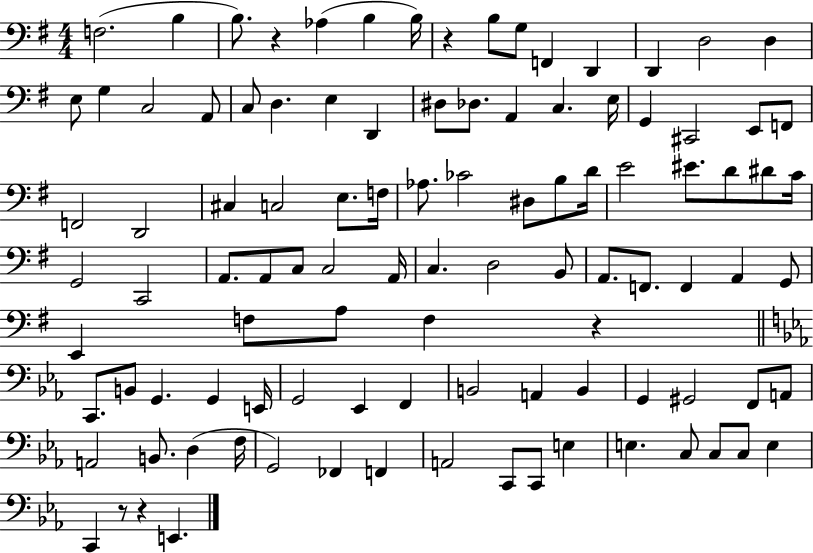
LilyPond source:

{
  \clef bass
  \numericTimeSignature
  \time 4/4
  \key g \major
  f2.( b4 | b8.) r4 aes4( b4 b16) | r4 b8 g8 f,4 d,4 | d,4 d2 d4 | \break e8 g4 c2 a,8 | c8 d4. e4 d,4 | dis8 des8. a,4 c4. e16 | g,4 cis,2 e,8 f,8 | \break f,2 d,2 | cis4 c2 e8. f16 | aes8. ces'2 dis8 b8 d'16 | e'2 eis'8. d'8 dis'8 c'16 | \break g,2 c,2 | a,8. a,8 c8 c2 a,16 | c4. d2 b,8 | a,8. f,8. f,4 a,4 g,8 | \break e,4 f8 a8 f4 r4 | \bar "||" \break \key ees \major c,8. b,8 g,4. g,4 e,16 | g,2 ees,4 f,4 | b,2 a,4 b,4 | g,4 gis,2 f,8 a,8 | \break a,2 b,8. d4( f16 | g,2) fes,4 f,4 | a,2 c,8 c,8 e4 | e4. c8 c8 c8 e4 | \break c,4 r8 r4 e,4. | \bar "|."
}